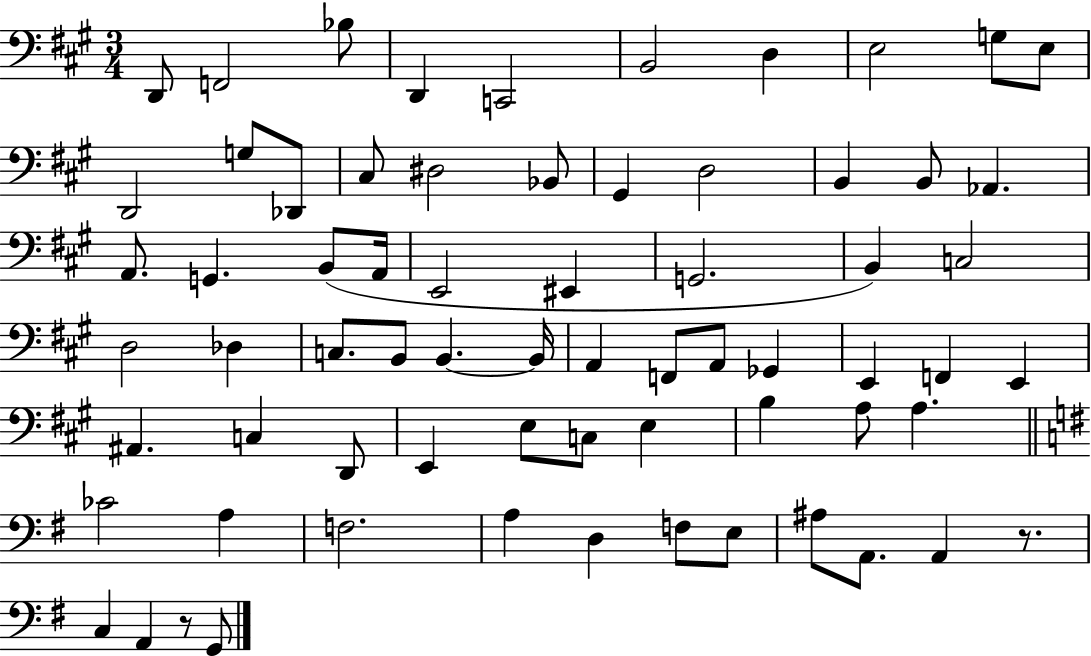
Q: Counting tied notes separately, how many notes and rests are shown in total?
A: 68